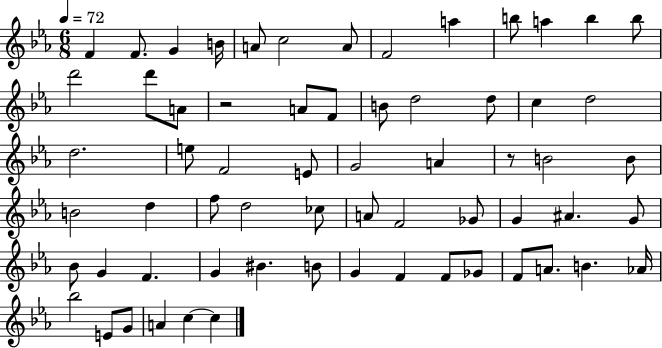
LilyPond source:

{
  \clef treble
  \numericTimeSignature
  \time 6/8
  \key ees \major
  \tempo 4 = 72
  f'4 f'8. g'4 b'16 | a'8 c''2 a'8 | f'2 a''4 | b''8 a''4 b''4 b''8 | \break d'''2 d'''8 a'8 | r2 a'8 f'8 | b'8 d''2 d''8 | c''4 d''2 | \break d''2. | e''8 f'2 e'8 | g'2 a'4 | r8 b'2 b'8 | \break b'2 d''4 | f''8 d''2 ces''8 | a'8 f'2 ges'8 | g'4 ais'4. g'8 | \break bes'8 g'4 f'4. | g'4 bis'4. b'8 | g'4 f'4 f'8 ges'8 | f'8 a'8. b'4. aes'16 | \break bes''2 e'8 g'8 | a'4 c''4~ c''4 | \bar "|."
}